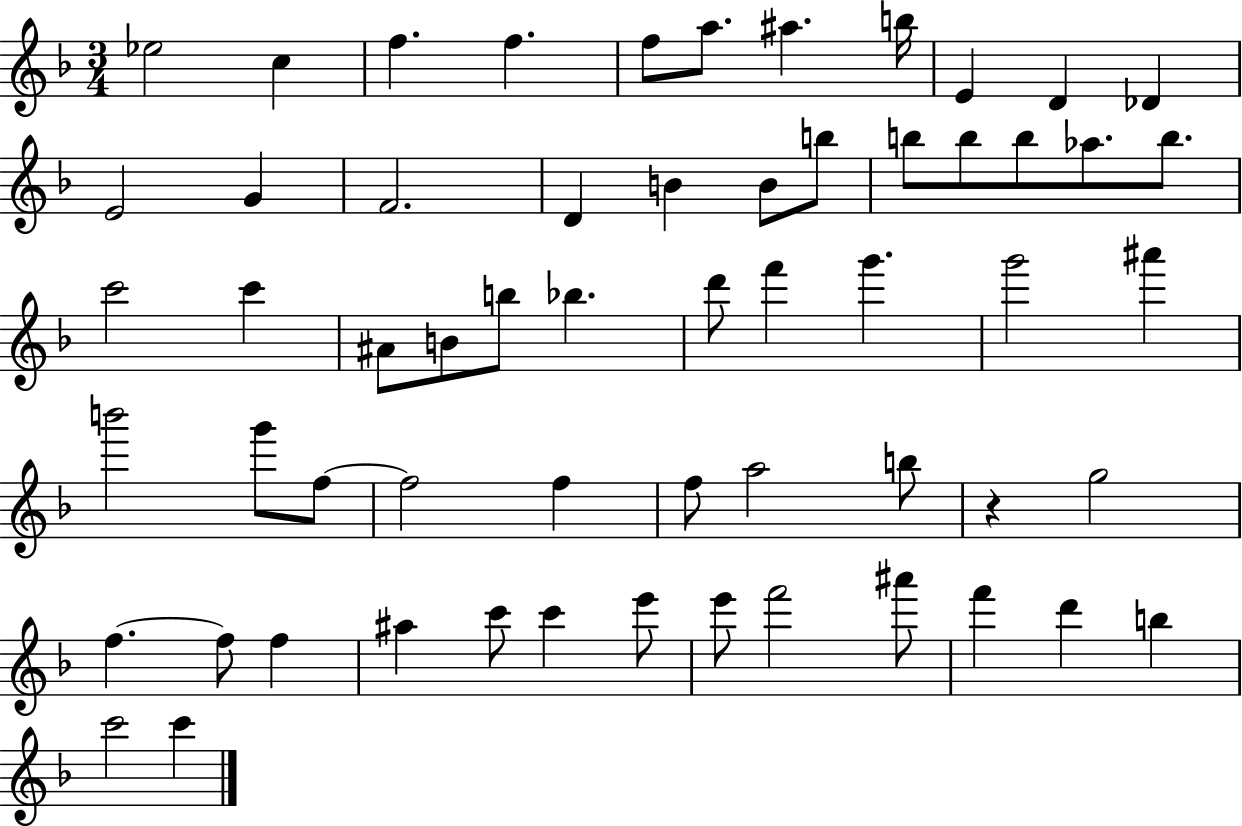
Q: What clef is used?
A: treble